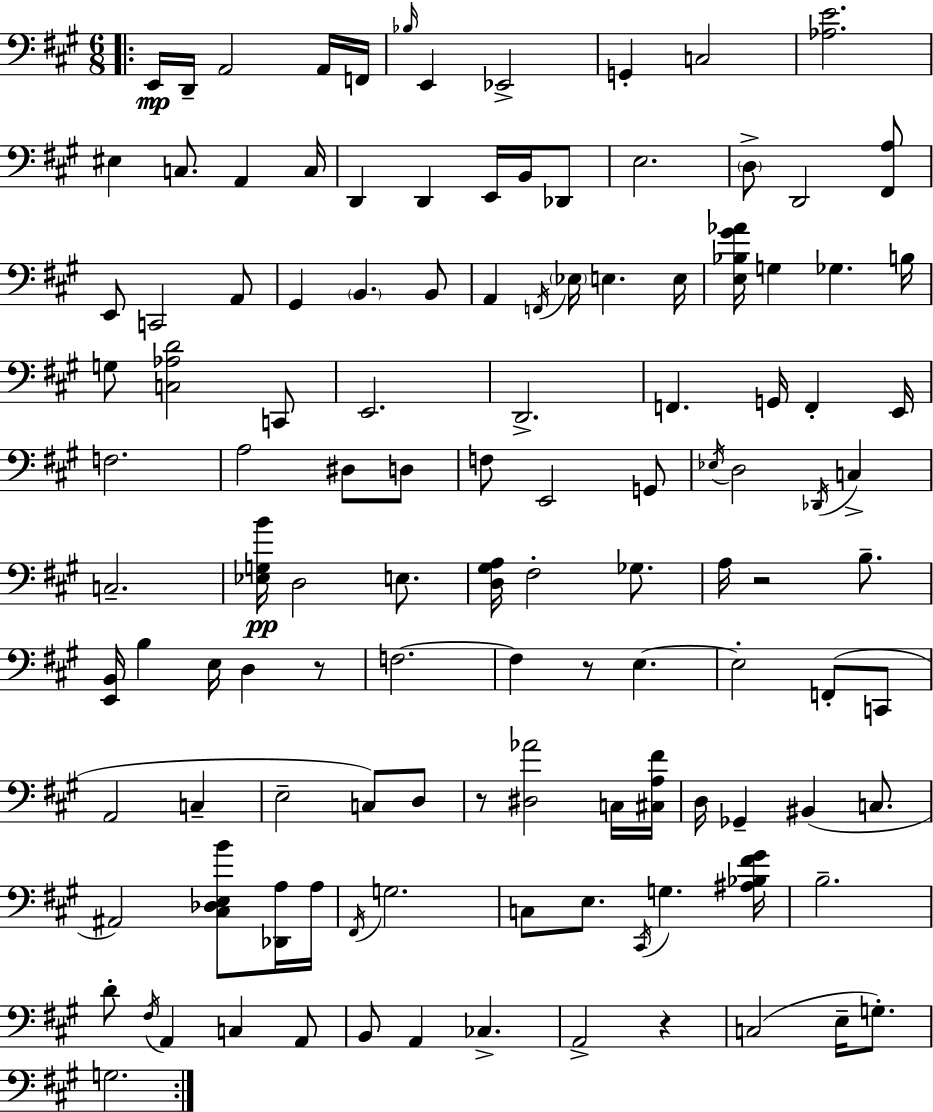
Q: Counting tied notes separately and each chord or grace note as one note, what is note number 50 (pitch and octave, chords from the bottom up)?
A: A3